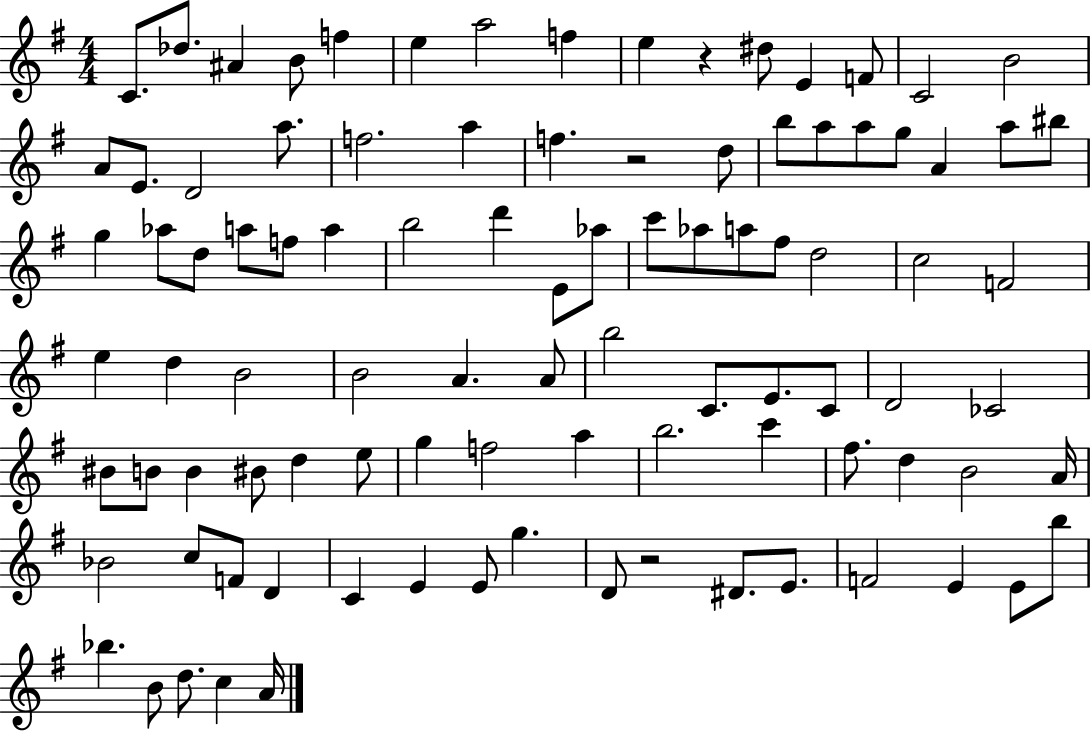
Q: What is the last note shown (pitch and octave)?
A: A4